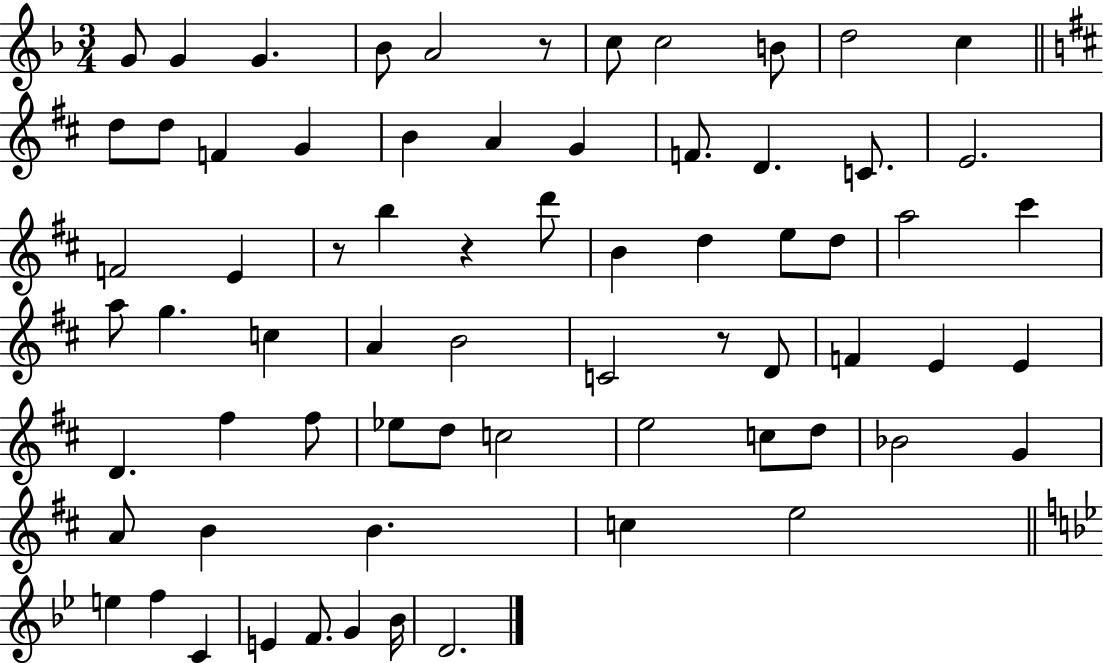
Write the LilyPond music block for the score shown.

{
  \clef treble
  \numericTimeSignature
  \time 3/4
  \key f \major
  g'8 g'4 g'4. | bes'8 a'2 r8 | c''8 c''2 b'8 | d''2 c''4 | \break \bar "||" \break \key b \minor d''8 d''8 f'4 g'4 | b'4 a'4 g'4 | f'8. d'4. c'8. | e'2. | \break f'2 e'4 | r8 b''4 r4 d'''8 | b'4 d''4 e''8 d''8 | a''2 cis'''4 | \break a''8 g''4. c''4 | a'4 b'2 | c'2 r8 d'8 | f'4 e'4 e'4 | \break d'4. fis''4 fis''8 | ees''8 d''8 c''2 | e''2 c''8 d''8 | bes'2 g'4 | \break a'8 b'4 b'4. | c''4 e''2 | \bar "||" \break \key bes \major e''4 f''4 c'4 | e'4 f'8. g'4 bes'16 | d'2. | \bar "|."
}